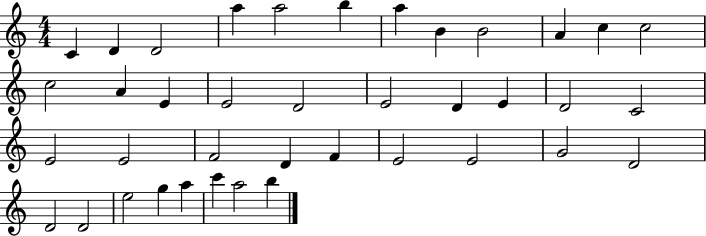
C4/q D4/q D4/h A5/q A5/h B5/q A5/q B4/q B4/h A4/q C5/q C5/h C5/h A4/q E4/q E4/h D4/h E4/h D4/q E4/q D4/h C4/h E4/h E4/h F4/h D4/q F4/q E4/h E4/h G4/h D4/h D4/h D4/h E5/h G5/q A5/q C6/q A5/h B5/q